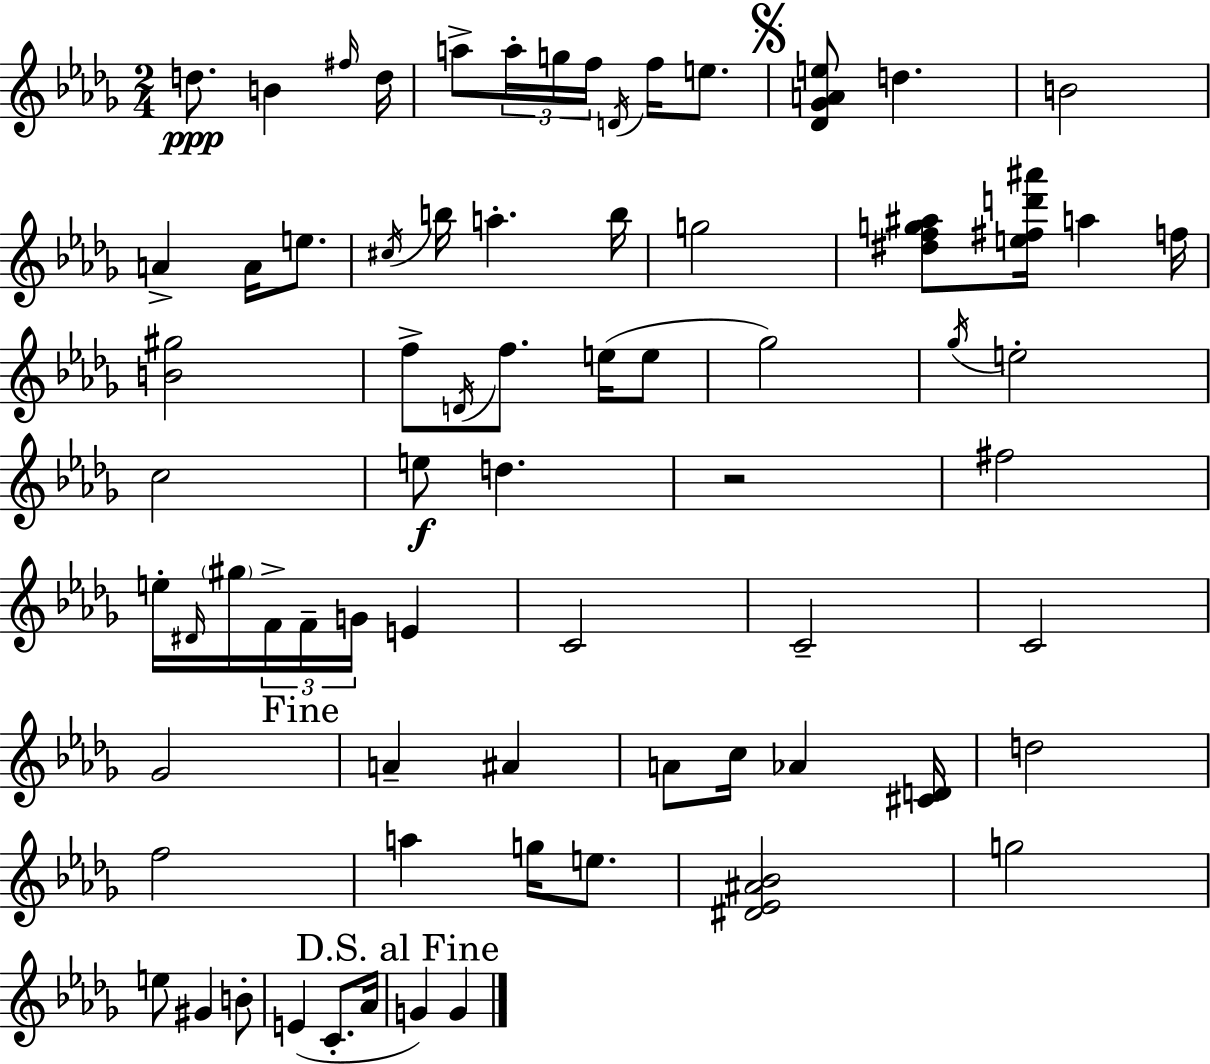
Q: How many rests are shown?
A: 1